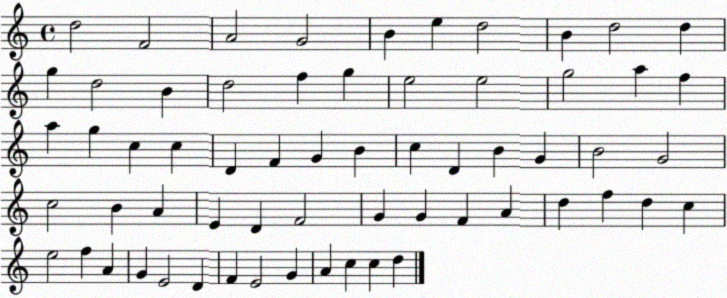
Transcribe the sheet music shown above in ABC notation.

X:1
T:
M:C
L:1/8
K:C
d4 F4 | A4 G4 | B2 e2 d4 | B2 d4 d2 |
g2 d4 B2 | d4 f2 g2 | e4 e4 | g4 a2 f2 |
a2 g2 c2 c2 | D2 F2 G2 B2 | c2 D2 B2 G2 | B4 G4 |
c4 B2 A2 | E2 D2 F4 | G2 G2 F2 A2 | d2 f2 d2 c2 |
e4 f2 A2 | G2 E4 D2 | F2 E4 G2 | A2 c2 c2 d2 |]